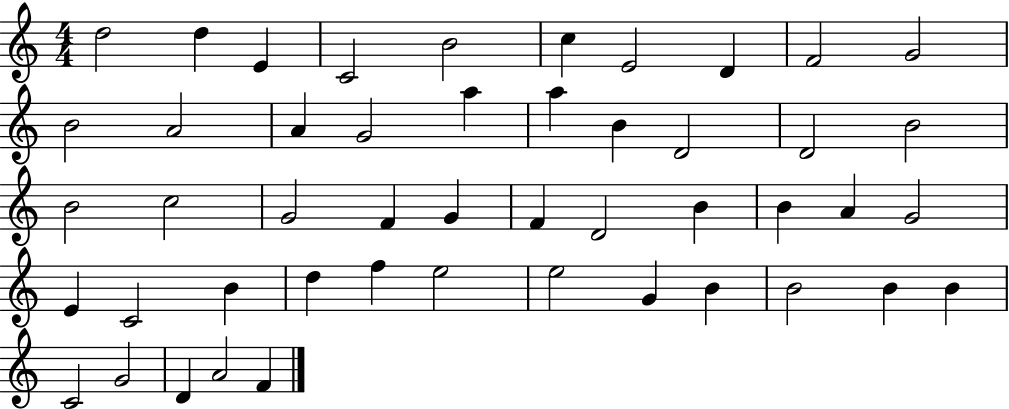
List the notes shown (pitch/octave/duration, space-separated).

D5/h D5/q E4/q C4/h B4/h C5/q E4/h D4/q F4/h G4/h B4/h A4/h A4/q G4/h A5/q A5/q B4/q D4/h D4/h B4/h B4/h C5/h G4/h F4/q G4/q F4/q D4/h B4/q B4/q A4/q G4/h E4/q C4/h B4/q D5/q F5/q E5/h E5/h G4/q B4/q B4/h B4/q B4/q C4/h G4/h D4/q A4/h F4/q